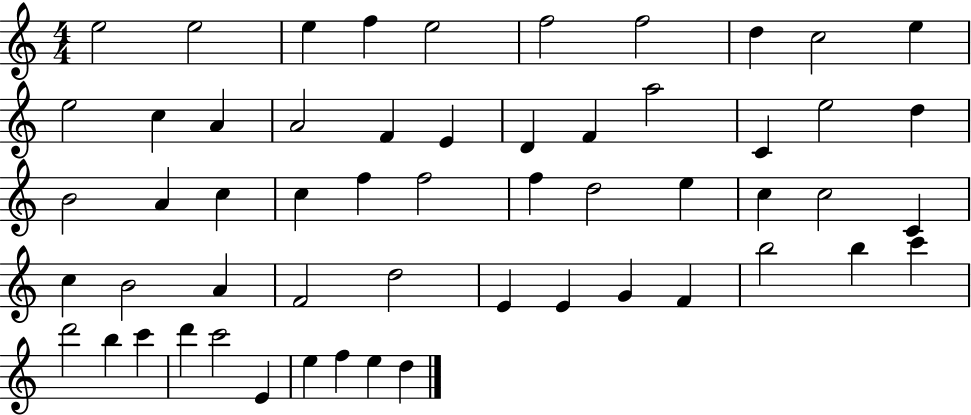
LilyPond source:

{
  \clef treble
  \numericTimeSignature
  \time 4/4
  \key c \major
  e''2 e''2 | e''4 f''4 e''2 | f''2 f''2 | d''4 c''2 e''4 | \break e''2 c''4 a'4 | a'2 f'4 e'4 | d'4 f'4 a''2 | c'4 e''2 d''4 | \break b'2 a'4 c''4 | c''4 f''4 f''2 | f''4 d''2 e''4 | c''4 c''2 c'4 | \break c''4 b'2 a'4 | f'2 d''2 | e'4 e'4 g'4 f'4 | b''2 b''4 c'''4 | \break d'''2 b''4 c'''4 | d'''4 c'''2 e'4 | e''4 f''4 e''4 d''4 | \bar "|."
}